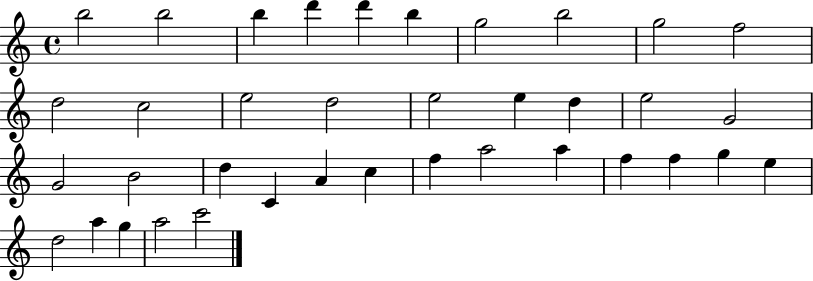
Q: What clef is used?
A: treble